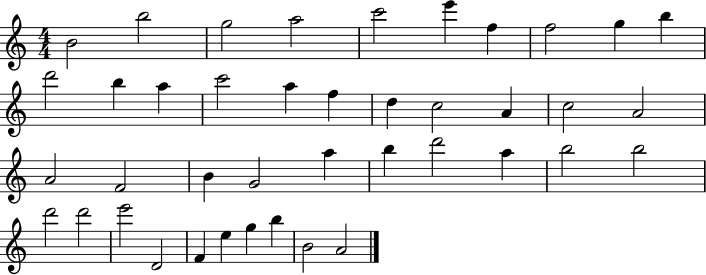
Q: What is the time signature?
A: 4/4